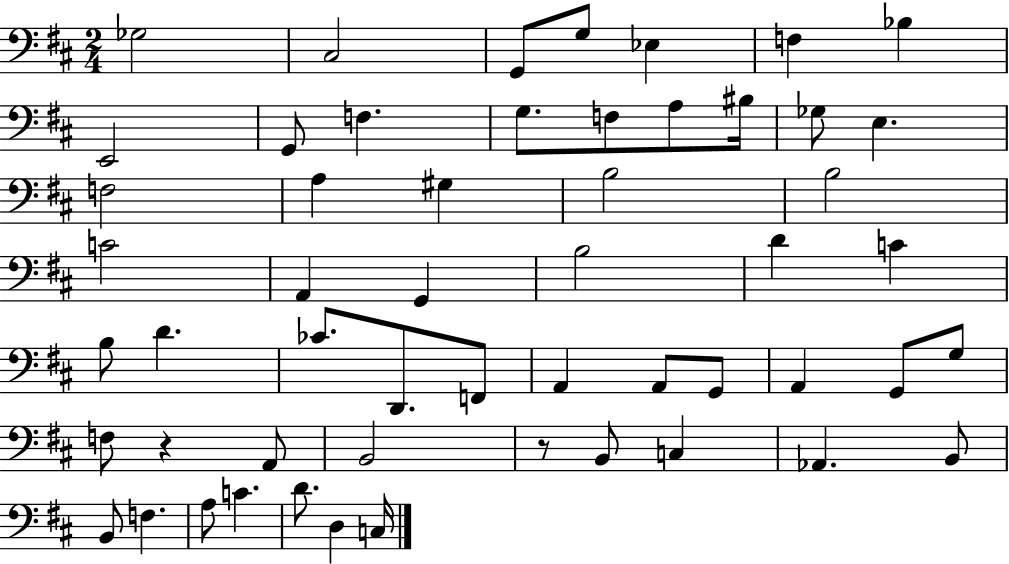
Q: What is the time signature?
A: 2/4